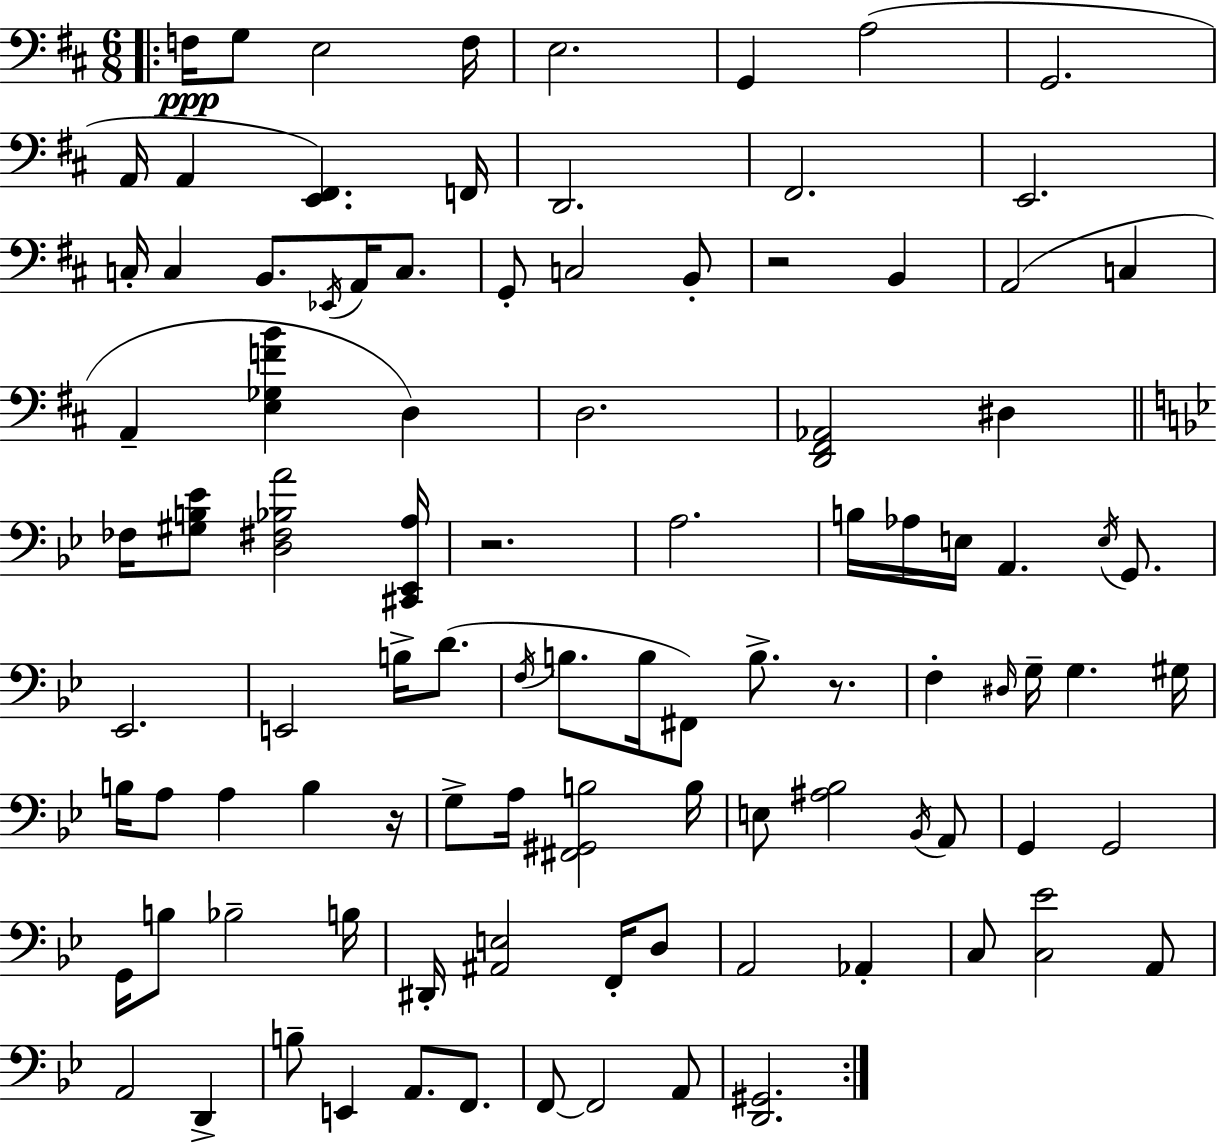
{
  \clef bass
  \numericTimeSignature
  \time 6/8
  \key d \major
  \repeat volta 2 { \bar ".|:" f16\ppp g8 e2 f16 | e2. | g,4 a2( | g,2. | \break a,16 a,4 <e, fis,>4.) f,16 | d,2. | fis,2. | e,2. | \break c16-. c4 b,8. \acciaccatura { ees,16 } a,16 c8. | g,8-. c2 b,8-. | r2 b,4 | a,2( c4 | \break a,4-- <e ges f' b'>4 d4) | d2. | <d, fis, aes,>2 dis4 | \bar "||" \break \key bes \major fes16 <gis b ees'>8 <d fis bes a'>2 <cis, ees, a>16 | r2. | a2. | b16 aes16 e16 a,4. \acciaccatura { e16 } g,8. | \break ees,2. | e,2 b16-> d'8.( | \acciaccatura { f16 } b8. b16 fis,8) b8.-> r8. | f4-. \grace { dis16 } g16-- g4. gis16 | \break b16 a8 a4 b4 r16 | g8-> a16 <fis, gis, b>2 b16 | e8 <ais bes>2 \acciaccatura { bes,16 } a,8 | g,4 g,2 | \break g,16 b8 bes2-- b16 | dis,16-. <ais, e>2 f,16-. d8 | a,2 aes,4-. | c8 <c ees'>2 a,8 | \break a,2 d,4-> | b8-- e,4 a,8. f,8. | f,8~ f,2 a,8 | <d, gis,>2. | \break }
}